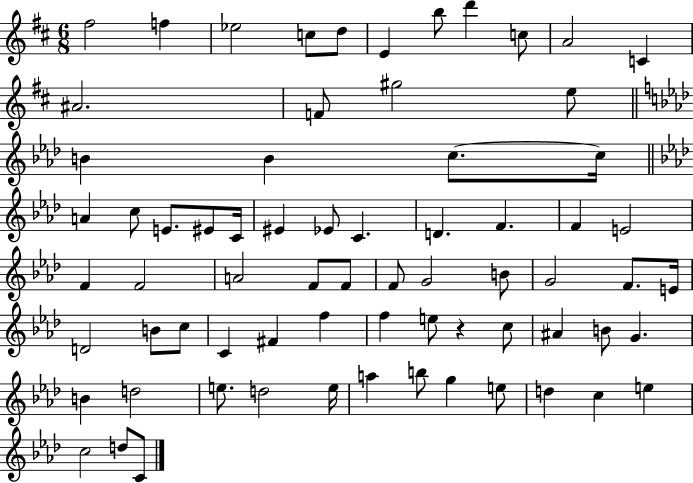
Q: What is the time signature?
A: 6/8